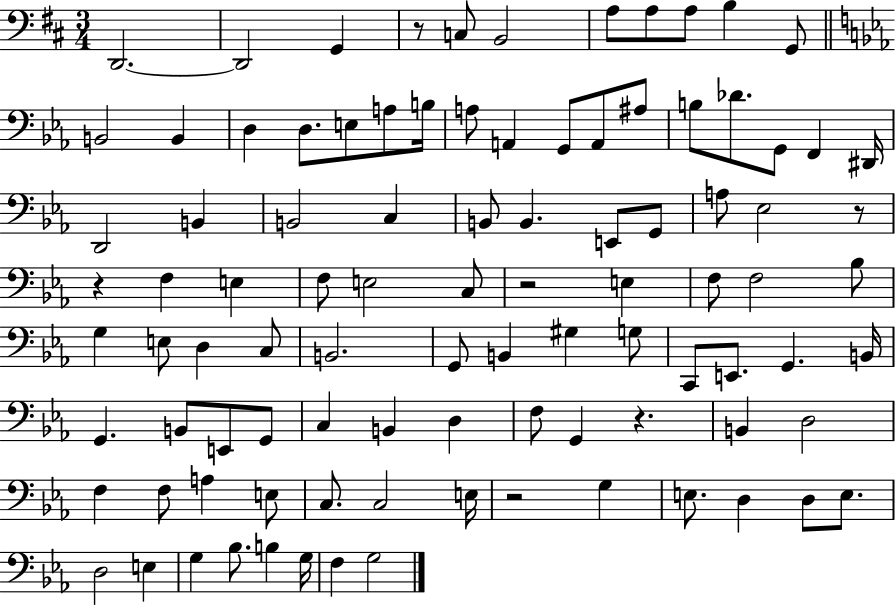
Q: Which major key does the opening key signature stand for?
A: D major